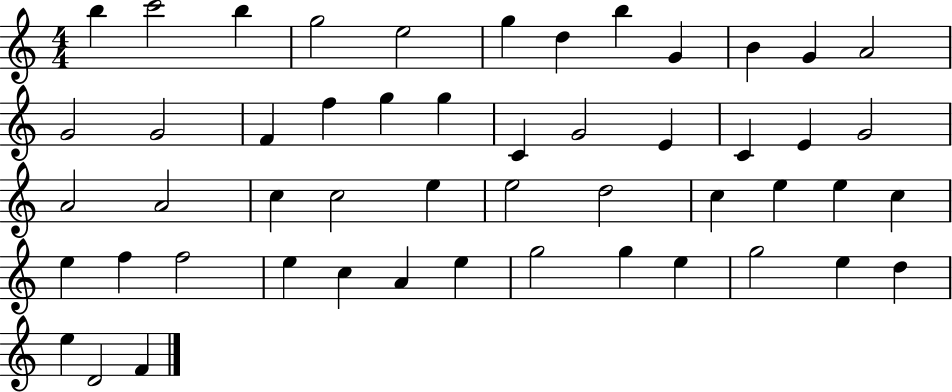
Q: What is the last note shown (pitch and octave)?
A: F4